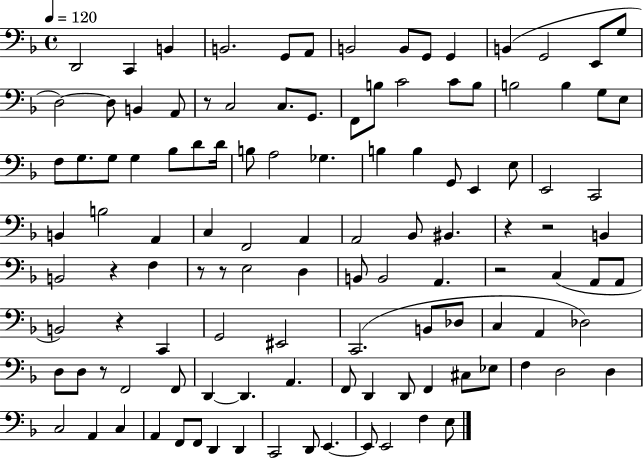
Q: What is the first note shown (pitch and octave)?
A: D2